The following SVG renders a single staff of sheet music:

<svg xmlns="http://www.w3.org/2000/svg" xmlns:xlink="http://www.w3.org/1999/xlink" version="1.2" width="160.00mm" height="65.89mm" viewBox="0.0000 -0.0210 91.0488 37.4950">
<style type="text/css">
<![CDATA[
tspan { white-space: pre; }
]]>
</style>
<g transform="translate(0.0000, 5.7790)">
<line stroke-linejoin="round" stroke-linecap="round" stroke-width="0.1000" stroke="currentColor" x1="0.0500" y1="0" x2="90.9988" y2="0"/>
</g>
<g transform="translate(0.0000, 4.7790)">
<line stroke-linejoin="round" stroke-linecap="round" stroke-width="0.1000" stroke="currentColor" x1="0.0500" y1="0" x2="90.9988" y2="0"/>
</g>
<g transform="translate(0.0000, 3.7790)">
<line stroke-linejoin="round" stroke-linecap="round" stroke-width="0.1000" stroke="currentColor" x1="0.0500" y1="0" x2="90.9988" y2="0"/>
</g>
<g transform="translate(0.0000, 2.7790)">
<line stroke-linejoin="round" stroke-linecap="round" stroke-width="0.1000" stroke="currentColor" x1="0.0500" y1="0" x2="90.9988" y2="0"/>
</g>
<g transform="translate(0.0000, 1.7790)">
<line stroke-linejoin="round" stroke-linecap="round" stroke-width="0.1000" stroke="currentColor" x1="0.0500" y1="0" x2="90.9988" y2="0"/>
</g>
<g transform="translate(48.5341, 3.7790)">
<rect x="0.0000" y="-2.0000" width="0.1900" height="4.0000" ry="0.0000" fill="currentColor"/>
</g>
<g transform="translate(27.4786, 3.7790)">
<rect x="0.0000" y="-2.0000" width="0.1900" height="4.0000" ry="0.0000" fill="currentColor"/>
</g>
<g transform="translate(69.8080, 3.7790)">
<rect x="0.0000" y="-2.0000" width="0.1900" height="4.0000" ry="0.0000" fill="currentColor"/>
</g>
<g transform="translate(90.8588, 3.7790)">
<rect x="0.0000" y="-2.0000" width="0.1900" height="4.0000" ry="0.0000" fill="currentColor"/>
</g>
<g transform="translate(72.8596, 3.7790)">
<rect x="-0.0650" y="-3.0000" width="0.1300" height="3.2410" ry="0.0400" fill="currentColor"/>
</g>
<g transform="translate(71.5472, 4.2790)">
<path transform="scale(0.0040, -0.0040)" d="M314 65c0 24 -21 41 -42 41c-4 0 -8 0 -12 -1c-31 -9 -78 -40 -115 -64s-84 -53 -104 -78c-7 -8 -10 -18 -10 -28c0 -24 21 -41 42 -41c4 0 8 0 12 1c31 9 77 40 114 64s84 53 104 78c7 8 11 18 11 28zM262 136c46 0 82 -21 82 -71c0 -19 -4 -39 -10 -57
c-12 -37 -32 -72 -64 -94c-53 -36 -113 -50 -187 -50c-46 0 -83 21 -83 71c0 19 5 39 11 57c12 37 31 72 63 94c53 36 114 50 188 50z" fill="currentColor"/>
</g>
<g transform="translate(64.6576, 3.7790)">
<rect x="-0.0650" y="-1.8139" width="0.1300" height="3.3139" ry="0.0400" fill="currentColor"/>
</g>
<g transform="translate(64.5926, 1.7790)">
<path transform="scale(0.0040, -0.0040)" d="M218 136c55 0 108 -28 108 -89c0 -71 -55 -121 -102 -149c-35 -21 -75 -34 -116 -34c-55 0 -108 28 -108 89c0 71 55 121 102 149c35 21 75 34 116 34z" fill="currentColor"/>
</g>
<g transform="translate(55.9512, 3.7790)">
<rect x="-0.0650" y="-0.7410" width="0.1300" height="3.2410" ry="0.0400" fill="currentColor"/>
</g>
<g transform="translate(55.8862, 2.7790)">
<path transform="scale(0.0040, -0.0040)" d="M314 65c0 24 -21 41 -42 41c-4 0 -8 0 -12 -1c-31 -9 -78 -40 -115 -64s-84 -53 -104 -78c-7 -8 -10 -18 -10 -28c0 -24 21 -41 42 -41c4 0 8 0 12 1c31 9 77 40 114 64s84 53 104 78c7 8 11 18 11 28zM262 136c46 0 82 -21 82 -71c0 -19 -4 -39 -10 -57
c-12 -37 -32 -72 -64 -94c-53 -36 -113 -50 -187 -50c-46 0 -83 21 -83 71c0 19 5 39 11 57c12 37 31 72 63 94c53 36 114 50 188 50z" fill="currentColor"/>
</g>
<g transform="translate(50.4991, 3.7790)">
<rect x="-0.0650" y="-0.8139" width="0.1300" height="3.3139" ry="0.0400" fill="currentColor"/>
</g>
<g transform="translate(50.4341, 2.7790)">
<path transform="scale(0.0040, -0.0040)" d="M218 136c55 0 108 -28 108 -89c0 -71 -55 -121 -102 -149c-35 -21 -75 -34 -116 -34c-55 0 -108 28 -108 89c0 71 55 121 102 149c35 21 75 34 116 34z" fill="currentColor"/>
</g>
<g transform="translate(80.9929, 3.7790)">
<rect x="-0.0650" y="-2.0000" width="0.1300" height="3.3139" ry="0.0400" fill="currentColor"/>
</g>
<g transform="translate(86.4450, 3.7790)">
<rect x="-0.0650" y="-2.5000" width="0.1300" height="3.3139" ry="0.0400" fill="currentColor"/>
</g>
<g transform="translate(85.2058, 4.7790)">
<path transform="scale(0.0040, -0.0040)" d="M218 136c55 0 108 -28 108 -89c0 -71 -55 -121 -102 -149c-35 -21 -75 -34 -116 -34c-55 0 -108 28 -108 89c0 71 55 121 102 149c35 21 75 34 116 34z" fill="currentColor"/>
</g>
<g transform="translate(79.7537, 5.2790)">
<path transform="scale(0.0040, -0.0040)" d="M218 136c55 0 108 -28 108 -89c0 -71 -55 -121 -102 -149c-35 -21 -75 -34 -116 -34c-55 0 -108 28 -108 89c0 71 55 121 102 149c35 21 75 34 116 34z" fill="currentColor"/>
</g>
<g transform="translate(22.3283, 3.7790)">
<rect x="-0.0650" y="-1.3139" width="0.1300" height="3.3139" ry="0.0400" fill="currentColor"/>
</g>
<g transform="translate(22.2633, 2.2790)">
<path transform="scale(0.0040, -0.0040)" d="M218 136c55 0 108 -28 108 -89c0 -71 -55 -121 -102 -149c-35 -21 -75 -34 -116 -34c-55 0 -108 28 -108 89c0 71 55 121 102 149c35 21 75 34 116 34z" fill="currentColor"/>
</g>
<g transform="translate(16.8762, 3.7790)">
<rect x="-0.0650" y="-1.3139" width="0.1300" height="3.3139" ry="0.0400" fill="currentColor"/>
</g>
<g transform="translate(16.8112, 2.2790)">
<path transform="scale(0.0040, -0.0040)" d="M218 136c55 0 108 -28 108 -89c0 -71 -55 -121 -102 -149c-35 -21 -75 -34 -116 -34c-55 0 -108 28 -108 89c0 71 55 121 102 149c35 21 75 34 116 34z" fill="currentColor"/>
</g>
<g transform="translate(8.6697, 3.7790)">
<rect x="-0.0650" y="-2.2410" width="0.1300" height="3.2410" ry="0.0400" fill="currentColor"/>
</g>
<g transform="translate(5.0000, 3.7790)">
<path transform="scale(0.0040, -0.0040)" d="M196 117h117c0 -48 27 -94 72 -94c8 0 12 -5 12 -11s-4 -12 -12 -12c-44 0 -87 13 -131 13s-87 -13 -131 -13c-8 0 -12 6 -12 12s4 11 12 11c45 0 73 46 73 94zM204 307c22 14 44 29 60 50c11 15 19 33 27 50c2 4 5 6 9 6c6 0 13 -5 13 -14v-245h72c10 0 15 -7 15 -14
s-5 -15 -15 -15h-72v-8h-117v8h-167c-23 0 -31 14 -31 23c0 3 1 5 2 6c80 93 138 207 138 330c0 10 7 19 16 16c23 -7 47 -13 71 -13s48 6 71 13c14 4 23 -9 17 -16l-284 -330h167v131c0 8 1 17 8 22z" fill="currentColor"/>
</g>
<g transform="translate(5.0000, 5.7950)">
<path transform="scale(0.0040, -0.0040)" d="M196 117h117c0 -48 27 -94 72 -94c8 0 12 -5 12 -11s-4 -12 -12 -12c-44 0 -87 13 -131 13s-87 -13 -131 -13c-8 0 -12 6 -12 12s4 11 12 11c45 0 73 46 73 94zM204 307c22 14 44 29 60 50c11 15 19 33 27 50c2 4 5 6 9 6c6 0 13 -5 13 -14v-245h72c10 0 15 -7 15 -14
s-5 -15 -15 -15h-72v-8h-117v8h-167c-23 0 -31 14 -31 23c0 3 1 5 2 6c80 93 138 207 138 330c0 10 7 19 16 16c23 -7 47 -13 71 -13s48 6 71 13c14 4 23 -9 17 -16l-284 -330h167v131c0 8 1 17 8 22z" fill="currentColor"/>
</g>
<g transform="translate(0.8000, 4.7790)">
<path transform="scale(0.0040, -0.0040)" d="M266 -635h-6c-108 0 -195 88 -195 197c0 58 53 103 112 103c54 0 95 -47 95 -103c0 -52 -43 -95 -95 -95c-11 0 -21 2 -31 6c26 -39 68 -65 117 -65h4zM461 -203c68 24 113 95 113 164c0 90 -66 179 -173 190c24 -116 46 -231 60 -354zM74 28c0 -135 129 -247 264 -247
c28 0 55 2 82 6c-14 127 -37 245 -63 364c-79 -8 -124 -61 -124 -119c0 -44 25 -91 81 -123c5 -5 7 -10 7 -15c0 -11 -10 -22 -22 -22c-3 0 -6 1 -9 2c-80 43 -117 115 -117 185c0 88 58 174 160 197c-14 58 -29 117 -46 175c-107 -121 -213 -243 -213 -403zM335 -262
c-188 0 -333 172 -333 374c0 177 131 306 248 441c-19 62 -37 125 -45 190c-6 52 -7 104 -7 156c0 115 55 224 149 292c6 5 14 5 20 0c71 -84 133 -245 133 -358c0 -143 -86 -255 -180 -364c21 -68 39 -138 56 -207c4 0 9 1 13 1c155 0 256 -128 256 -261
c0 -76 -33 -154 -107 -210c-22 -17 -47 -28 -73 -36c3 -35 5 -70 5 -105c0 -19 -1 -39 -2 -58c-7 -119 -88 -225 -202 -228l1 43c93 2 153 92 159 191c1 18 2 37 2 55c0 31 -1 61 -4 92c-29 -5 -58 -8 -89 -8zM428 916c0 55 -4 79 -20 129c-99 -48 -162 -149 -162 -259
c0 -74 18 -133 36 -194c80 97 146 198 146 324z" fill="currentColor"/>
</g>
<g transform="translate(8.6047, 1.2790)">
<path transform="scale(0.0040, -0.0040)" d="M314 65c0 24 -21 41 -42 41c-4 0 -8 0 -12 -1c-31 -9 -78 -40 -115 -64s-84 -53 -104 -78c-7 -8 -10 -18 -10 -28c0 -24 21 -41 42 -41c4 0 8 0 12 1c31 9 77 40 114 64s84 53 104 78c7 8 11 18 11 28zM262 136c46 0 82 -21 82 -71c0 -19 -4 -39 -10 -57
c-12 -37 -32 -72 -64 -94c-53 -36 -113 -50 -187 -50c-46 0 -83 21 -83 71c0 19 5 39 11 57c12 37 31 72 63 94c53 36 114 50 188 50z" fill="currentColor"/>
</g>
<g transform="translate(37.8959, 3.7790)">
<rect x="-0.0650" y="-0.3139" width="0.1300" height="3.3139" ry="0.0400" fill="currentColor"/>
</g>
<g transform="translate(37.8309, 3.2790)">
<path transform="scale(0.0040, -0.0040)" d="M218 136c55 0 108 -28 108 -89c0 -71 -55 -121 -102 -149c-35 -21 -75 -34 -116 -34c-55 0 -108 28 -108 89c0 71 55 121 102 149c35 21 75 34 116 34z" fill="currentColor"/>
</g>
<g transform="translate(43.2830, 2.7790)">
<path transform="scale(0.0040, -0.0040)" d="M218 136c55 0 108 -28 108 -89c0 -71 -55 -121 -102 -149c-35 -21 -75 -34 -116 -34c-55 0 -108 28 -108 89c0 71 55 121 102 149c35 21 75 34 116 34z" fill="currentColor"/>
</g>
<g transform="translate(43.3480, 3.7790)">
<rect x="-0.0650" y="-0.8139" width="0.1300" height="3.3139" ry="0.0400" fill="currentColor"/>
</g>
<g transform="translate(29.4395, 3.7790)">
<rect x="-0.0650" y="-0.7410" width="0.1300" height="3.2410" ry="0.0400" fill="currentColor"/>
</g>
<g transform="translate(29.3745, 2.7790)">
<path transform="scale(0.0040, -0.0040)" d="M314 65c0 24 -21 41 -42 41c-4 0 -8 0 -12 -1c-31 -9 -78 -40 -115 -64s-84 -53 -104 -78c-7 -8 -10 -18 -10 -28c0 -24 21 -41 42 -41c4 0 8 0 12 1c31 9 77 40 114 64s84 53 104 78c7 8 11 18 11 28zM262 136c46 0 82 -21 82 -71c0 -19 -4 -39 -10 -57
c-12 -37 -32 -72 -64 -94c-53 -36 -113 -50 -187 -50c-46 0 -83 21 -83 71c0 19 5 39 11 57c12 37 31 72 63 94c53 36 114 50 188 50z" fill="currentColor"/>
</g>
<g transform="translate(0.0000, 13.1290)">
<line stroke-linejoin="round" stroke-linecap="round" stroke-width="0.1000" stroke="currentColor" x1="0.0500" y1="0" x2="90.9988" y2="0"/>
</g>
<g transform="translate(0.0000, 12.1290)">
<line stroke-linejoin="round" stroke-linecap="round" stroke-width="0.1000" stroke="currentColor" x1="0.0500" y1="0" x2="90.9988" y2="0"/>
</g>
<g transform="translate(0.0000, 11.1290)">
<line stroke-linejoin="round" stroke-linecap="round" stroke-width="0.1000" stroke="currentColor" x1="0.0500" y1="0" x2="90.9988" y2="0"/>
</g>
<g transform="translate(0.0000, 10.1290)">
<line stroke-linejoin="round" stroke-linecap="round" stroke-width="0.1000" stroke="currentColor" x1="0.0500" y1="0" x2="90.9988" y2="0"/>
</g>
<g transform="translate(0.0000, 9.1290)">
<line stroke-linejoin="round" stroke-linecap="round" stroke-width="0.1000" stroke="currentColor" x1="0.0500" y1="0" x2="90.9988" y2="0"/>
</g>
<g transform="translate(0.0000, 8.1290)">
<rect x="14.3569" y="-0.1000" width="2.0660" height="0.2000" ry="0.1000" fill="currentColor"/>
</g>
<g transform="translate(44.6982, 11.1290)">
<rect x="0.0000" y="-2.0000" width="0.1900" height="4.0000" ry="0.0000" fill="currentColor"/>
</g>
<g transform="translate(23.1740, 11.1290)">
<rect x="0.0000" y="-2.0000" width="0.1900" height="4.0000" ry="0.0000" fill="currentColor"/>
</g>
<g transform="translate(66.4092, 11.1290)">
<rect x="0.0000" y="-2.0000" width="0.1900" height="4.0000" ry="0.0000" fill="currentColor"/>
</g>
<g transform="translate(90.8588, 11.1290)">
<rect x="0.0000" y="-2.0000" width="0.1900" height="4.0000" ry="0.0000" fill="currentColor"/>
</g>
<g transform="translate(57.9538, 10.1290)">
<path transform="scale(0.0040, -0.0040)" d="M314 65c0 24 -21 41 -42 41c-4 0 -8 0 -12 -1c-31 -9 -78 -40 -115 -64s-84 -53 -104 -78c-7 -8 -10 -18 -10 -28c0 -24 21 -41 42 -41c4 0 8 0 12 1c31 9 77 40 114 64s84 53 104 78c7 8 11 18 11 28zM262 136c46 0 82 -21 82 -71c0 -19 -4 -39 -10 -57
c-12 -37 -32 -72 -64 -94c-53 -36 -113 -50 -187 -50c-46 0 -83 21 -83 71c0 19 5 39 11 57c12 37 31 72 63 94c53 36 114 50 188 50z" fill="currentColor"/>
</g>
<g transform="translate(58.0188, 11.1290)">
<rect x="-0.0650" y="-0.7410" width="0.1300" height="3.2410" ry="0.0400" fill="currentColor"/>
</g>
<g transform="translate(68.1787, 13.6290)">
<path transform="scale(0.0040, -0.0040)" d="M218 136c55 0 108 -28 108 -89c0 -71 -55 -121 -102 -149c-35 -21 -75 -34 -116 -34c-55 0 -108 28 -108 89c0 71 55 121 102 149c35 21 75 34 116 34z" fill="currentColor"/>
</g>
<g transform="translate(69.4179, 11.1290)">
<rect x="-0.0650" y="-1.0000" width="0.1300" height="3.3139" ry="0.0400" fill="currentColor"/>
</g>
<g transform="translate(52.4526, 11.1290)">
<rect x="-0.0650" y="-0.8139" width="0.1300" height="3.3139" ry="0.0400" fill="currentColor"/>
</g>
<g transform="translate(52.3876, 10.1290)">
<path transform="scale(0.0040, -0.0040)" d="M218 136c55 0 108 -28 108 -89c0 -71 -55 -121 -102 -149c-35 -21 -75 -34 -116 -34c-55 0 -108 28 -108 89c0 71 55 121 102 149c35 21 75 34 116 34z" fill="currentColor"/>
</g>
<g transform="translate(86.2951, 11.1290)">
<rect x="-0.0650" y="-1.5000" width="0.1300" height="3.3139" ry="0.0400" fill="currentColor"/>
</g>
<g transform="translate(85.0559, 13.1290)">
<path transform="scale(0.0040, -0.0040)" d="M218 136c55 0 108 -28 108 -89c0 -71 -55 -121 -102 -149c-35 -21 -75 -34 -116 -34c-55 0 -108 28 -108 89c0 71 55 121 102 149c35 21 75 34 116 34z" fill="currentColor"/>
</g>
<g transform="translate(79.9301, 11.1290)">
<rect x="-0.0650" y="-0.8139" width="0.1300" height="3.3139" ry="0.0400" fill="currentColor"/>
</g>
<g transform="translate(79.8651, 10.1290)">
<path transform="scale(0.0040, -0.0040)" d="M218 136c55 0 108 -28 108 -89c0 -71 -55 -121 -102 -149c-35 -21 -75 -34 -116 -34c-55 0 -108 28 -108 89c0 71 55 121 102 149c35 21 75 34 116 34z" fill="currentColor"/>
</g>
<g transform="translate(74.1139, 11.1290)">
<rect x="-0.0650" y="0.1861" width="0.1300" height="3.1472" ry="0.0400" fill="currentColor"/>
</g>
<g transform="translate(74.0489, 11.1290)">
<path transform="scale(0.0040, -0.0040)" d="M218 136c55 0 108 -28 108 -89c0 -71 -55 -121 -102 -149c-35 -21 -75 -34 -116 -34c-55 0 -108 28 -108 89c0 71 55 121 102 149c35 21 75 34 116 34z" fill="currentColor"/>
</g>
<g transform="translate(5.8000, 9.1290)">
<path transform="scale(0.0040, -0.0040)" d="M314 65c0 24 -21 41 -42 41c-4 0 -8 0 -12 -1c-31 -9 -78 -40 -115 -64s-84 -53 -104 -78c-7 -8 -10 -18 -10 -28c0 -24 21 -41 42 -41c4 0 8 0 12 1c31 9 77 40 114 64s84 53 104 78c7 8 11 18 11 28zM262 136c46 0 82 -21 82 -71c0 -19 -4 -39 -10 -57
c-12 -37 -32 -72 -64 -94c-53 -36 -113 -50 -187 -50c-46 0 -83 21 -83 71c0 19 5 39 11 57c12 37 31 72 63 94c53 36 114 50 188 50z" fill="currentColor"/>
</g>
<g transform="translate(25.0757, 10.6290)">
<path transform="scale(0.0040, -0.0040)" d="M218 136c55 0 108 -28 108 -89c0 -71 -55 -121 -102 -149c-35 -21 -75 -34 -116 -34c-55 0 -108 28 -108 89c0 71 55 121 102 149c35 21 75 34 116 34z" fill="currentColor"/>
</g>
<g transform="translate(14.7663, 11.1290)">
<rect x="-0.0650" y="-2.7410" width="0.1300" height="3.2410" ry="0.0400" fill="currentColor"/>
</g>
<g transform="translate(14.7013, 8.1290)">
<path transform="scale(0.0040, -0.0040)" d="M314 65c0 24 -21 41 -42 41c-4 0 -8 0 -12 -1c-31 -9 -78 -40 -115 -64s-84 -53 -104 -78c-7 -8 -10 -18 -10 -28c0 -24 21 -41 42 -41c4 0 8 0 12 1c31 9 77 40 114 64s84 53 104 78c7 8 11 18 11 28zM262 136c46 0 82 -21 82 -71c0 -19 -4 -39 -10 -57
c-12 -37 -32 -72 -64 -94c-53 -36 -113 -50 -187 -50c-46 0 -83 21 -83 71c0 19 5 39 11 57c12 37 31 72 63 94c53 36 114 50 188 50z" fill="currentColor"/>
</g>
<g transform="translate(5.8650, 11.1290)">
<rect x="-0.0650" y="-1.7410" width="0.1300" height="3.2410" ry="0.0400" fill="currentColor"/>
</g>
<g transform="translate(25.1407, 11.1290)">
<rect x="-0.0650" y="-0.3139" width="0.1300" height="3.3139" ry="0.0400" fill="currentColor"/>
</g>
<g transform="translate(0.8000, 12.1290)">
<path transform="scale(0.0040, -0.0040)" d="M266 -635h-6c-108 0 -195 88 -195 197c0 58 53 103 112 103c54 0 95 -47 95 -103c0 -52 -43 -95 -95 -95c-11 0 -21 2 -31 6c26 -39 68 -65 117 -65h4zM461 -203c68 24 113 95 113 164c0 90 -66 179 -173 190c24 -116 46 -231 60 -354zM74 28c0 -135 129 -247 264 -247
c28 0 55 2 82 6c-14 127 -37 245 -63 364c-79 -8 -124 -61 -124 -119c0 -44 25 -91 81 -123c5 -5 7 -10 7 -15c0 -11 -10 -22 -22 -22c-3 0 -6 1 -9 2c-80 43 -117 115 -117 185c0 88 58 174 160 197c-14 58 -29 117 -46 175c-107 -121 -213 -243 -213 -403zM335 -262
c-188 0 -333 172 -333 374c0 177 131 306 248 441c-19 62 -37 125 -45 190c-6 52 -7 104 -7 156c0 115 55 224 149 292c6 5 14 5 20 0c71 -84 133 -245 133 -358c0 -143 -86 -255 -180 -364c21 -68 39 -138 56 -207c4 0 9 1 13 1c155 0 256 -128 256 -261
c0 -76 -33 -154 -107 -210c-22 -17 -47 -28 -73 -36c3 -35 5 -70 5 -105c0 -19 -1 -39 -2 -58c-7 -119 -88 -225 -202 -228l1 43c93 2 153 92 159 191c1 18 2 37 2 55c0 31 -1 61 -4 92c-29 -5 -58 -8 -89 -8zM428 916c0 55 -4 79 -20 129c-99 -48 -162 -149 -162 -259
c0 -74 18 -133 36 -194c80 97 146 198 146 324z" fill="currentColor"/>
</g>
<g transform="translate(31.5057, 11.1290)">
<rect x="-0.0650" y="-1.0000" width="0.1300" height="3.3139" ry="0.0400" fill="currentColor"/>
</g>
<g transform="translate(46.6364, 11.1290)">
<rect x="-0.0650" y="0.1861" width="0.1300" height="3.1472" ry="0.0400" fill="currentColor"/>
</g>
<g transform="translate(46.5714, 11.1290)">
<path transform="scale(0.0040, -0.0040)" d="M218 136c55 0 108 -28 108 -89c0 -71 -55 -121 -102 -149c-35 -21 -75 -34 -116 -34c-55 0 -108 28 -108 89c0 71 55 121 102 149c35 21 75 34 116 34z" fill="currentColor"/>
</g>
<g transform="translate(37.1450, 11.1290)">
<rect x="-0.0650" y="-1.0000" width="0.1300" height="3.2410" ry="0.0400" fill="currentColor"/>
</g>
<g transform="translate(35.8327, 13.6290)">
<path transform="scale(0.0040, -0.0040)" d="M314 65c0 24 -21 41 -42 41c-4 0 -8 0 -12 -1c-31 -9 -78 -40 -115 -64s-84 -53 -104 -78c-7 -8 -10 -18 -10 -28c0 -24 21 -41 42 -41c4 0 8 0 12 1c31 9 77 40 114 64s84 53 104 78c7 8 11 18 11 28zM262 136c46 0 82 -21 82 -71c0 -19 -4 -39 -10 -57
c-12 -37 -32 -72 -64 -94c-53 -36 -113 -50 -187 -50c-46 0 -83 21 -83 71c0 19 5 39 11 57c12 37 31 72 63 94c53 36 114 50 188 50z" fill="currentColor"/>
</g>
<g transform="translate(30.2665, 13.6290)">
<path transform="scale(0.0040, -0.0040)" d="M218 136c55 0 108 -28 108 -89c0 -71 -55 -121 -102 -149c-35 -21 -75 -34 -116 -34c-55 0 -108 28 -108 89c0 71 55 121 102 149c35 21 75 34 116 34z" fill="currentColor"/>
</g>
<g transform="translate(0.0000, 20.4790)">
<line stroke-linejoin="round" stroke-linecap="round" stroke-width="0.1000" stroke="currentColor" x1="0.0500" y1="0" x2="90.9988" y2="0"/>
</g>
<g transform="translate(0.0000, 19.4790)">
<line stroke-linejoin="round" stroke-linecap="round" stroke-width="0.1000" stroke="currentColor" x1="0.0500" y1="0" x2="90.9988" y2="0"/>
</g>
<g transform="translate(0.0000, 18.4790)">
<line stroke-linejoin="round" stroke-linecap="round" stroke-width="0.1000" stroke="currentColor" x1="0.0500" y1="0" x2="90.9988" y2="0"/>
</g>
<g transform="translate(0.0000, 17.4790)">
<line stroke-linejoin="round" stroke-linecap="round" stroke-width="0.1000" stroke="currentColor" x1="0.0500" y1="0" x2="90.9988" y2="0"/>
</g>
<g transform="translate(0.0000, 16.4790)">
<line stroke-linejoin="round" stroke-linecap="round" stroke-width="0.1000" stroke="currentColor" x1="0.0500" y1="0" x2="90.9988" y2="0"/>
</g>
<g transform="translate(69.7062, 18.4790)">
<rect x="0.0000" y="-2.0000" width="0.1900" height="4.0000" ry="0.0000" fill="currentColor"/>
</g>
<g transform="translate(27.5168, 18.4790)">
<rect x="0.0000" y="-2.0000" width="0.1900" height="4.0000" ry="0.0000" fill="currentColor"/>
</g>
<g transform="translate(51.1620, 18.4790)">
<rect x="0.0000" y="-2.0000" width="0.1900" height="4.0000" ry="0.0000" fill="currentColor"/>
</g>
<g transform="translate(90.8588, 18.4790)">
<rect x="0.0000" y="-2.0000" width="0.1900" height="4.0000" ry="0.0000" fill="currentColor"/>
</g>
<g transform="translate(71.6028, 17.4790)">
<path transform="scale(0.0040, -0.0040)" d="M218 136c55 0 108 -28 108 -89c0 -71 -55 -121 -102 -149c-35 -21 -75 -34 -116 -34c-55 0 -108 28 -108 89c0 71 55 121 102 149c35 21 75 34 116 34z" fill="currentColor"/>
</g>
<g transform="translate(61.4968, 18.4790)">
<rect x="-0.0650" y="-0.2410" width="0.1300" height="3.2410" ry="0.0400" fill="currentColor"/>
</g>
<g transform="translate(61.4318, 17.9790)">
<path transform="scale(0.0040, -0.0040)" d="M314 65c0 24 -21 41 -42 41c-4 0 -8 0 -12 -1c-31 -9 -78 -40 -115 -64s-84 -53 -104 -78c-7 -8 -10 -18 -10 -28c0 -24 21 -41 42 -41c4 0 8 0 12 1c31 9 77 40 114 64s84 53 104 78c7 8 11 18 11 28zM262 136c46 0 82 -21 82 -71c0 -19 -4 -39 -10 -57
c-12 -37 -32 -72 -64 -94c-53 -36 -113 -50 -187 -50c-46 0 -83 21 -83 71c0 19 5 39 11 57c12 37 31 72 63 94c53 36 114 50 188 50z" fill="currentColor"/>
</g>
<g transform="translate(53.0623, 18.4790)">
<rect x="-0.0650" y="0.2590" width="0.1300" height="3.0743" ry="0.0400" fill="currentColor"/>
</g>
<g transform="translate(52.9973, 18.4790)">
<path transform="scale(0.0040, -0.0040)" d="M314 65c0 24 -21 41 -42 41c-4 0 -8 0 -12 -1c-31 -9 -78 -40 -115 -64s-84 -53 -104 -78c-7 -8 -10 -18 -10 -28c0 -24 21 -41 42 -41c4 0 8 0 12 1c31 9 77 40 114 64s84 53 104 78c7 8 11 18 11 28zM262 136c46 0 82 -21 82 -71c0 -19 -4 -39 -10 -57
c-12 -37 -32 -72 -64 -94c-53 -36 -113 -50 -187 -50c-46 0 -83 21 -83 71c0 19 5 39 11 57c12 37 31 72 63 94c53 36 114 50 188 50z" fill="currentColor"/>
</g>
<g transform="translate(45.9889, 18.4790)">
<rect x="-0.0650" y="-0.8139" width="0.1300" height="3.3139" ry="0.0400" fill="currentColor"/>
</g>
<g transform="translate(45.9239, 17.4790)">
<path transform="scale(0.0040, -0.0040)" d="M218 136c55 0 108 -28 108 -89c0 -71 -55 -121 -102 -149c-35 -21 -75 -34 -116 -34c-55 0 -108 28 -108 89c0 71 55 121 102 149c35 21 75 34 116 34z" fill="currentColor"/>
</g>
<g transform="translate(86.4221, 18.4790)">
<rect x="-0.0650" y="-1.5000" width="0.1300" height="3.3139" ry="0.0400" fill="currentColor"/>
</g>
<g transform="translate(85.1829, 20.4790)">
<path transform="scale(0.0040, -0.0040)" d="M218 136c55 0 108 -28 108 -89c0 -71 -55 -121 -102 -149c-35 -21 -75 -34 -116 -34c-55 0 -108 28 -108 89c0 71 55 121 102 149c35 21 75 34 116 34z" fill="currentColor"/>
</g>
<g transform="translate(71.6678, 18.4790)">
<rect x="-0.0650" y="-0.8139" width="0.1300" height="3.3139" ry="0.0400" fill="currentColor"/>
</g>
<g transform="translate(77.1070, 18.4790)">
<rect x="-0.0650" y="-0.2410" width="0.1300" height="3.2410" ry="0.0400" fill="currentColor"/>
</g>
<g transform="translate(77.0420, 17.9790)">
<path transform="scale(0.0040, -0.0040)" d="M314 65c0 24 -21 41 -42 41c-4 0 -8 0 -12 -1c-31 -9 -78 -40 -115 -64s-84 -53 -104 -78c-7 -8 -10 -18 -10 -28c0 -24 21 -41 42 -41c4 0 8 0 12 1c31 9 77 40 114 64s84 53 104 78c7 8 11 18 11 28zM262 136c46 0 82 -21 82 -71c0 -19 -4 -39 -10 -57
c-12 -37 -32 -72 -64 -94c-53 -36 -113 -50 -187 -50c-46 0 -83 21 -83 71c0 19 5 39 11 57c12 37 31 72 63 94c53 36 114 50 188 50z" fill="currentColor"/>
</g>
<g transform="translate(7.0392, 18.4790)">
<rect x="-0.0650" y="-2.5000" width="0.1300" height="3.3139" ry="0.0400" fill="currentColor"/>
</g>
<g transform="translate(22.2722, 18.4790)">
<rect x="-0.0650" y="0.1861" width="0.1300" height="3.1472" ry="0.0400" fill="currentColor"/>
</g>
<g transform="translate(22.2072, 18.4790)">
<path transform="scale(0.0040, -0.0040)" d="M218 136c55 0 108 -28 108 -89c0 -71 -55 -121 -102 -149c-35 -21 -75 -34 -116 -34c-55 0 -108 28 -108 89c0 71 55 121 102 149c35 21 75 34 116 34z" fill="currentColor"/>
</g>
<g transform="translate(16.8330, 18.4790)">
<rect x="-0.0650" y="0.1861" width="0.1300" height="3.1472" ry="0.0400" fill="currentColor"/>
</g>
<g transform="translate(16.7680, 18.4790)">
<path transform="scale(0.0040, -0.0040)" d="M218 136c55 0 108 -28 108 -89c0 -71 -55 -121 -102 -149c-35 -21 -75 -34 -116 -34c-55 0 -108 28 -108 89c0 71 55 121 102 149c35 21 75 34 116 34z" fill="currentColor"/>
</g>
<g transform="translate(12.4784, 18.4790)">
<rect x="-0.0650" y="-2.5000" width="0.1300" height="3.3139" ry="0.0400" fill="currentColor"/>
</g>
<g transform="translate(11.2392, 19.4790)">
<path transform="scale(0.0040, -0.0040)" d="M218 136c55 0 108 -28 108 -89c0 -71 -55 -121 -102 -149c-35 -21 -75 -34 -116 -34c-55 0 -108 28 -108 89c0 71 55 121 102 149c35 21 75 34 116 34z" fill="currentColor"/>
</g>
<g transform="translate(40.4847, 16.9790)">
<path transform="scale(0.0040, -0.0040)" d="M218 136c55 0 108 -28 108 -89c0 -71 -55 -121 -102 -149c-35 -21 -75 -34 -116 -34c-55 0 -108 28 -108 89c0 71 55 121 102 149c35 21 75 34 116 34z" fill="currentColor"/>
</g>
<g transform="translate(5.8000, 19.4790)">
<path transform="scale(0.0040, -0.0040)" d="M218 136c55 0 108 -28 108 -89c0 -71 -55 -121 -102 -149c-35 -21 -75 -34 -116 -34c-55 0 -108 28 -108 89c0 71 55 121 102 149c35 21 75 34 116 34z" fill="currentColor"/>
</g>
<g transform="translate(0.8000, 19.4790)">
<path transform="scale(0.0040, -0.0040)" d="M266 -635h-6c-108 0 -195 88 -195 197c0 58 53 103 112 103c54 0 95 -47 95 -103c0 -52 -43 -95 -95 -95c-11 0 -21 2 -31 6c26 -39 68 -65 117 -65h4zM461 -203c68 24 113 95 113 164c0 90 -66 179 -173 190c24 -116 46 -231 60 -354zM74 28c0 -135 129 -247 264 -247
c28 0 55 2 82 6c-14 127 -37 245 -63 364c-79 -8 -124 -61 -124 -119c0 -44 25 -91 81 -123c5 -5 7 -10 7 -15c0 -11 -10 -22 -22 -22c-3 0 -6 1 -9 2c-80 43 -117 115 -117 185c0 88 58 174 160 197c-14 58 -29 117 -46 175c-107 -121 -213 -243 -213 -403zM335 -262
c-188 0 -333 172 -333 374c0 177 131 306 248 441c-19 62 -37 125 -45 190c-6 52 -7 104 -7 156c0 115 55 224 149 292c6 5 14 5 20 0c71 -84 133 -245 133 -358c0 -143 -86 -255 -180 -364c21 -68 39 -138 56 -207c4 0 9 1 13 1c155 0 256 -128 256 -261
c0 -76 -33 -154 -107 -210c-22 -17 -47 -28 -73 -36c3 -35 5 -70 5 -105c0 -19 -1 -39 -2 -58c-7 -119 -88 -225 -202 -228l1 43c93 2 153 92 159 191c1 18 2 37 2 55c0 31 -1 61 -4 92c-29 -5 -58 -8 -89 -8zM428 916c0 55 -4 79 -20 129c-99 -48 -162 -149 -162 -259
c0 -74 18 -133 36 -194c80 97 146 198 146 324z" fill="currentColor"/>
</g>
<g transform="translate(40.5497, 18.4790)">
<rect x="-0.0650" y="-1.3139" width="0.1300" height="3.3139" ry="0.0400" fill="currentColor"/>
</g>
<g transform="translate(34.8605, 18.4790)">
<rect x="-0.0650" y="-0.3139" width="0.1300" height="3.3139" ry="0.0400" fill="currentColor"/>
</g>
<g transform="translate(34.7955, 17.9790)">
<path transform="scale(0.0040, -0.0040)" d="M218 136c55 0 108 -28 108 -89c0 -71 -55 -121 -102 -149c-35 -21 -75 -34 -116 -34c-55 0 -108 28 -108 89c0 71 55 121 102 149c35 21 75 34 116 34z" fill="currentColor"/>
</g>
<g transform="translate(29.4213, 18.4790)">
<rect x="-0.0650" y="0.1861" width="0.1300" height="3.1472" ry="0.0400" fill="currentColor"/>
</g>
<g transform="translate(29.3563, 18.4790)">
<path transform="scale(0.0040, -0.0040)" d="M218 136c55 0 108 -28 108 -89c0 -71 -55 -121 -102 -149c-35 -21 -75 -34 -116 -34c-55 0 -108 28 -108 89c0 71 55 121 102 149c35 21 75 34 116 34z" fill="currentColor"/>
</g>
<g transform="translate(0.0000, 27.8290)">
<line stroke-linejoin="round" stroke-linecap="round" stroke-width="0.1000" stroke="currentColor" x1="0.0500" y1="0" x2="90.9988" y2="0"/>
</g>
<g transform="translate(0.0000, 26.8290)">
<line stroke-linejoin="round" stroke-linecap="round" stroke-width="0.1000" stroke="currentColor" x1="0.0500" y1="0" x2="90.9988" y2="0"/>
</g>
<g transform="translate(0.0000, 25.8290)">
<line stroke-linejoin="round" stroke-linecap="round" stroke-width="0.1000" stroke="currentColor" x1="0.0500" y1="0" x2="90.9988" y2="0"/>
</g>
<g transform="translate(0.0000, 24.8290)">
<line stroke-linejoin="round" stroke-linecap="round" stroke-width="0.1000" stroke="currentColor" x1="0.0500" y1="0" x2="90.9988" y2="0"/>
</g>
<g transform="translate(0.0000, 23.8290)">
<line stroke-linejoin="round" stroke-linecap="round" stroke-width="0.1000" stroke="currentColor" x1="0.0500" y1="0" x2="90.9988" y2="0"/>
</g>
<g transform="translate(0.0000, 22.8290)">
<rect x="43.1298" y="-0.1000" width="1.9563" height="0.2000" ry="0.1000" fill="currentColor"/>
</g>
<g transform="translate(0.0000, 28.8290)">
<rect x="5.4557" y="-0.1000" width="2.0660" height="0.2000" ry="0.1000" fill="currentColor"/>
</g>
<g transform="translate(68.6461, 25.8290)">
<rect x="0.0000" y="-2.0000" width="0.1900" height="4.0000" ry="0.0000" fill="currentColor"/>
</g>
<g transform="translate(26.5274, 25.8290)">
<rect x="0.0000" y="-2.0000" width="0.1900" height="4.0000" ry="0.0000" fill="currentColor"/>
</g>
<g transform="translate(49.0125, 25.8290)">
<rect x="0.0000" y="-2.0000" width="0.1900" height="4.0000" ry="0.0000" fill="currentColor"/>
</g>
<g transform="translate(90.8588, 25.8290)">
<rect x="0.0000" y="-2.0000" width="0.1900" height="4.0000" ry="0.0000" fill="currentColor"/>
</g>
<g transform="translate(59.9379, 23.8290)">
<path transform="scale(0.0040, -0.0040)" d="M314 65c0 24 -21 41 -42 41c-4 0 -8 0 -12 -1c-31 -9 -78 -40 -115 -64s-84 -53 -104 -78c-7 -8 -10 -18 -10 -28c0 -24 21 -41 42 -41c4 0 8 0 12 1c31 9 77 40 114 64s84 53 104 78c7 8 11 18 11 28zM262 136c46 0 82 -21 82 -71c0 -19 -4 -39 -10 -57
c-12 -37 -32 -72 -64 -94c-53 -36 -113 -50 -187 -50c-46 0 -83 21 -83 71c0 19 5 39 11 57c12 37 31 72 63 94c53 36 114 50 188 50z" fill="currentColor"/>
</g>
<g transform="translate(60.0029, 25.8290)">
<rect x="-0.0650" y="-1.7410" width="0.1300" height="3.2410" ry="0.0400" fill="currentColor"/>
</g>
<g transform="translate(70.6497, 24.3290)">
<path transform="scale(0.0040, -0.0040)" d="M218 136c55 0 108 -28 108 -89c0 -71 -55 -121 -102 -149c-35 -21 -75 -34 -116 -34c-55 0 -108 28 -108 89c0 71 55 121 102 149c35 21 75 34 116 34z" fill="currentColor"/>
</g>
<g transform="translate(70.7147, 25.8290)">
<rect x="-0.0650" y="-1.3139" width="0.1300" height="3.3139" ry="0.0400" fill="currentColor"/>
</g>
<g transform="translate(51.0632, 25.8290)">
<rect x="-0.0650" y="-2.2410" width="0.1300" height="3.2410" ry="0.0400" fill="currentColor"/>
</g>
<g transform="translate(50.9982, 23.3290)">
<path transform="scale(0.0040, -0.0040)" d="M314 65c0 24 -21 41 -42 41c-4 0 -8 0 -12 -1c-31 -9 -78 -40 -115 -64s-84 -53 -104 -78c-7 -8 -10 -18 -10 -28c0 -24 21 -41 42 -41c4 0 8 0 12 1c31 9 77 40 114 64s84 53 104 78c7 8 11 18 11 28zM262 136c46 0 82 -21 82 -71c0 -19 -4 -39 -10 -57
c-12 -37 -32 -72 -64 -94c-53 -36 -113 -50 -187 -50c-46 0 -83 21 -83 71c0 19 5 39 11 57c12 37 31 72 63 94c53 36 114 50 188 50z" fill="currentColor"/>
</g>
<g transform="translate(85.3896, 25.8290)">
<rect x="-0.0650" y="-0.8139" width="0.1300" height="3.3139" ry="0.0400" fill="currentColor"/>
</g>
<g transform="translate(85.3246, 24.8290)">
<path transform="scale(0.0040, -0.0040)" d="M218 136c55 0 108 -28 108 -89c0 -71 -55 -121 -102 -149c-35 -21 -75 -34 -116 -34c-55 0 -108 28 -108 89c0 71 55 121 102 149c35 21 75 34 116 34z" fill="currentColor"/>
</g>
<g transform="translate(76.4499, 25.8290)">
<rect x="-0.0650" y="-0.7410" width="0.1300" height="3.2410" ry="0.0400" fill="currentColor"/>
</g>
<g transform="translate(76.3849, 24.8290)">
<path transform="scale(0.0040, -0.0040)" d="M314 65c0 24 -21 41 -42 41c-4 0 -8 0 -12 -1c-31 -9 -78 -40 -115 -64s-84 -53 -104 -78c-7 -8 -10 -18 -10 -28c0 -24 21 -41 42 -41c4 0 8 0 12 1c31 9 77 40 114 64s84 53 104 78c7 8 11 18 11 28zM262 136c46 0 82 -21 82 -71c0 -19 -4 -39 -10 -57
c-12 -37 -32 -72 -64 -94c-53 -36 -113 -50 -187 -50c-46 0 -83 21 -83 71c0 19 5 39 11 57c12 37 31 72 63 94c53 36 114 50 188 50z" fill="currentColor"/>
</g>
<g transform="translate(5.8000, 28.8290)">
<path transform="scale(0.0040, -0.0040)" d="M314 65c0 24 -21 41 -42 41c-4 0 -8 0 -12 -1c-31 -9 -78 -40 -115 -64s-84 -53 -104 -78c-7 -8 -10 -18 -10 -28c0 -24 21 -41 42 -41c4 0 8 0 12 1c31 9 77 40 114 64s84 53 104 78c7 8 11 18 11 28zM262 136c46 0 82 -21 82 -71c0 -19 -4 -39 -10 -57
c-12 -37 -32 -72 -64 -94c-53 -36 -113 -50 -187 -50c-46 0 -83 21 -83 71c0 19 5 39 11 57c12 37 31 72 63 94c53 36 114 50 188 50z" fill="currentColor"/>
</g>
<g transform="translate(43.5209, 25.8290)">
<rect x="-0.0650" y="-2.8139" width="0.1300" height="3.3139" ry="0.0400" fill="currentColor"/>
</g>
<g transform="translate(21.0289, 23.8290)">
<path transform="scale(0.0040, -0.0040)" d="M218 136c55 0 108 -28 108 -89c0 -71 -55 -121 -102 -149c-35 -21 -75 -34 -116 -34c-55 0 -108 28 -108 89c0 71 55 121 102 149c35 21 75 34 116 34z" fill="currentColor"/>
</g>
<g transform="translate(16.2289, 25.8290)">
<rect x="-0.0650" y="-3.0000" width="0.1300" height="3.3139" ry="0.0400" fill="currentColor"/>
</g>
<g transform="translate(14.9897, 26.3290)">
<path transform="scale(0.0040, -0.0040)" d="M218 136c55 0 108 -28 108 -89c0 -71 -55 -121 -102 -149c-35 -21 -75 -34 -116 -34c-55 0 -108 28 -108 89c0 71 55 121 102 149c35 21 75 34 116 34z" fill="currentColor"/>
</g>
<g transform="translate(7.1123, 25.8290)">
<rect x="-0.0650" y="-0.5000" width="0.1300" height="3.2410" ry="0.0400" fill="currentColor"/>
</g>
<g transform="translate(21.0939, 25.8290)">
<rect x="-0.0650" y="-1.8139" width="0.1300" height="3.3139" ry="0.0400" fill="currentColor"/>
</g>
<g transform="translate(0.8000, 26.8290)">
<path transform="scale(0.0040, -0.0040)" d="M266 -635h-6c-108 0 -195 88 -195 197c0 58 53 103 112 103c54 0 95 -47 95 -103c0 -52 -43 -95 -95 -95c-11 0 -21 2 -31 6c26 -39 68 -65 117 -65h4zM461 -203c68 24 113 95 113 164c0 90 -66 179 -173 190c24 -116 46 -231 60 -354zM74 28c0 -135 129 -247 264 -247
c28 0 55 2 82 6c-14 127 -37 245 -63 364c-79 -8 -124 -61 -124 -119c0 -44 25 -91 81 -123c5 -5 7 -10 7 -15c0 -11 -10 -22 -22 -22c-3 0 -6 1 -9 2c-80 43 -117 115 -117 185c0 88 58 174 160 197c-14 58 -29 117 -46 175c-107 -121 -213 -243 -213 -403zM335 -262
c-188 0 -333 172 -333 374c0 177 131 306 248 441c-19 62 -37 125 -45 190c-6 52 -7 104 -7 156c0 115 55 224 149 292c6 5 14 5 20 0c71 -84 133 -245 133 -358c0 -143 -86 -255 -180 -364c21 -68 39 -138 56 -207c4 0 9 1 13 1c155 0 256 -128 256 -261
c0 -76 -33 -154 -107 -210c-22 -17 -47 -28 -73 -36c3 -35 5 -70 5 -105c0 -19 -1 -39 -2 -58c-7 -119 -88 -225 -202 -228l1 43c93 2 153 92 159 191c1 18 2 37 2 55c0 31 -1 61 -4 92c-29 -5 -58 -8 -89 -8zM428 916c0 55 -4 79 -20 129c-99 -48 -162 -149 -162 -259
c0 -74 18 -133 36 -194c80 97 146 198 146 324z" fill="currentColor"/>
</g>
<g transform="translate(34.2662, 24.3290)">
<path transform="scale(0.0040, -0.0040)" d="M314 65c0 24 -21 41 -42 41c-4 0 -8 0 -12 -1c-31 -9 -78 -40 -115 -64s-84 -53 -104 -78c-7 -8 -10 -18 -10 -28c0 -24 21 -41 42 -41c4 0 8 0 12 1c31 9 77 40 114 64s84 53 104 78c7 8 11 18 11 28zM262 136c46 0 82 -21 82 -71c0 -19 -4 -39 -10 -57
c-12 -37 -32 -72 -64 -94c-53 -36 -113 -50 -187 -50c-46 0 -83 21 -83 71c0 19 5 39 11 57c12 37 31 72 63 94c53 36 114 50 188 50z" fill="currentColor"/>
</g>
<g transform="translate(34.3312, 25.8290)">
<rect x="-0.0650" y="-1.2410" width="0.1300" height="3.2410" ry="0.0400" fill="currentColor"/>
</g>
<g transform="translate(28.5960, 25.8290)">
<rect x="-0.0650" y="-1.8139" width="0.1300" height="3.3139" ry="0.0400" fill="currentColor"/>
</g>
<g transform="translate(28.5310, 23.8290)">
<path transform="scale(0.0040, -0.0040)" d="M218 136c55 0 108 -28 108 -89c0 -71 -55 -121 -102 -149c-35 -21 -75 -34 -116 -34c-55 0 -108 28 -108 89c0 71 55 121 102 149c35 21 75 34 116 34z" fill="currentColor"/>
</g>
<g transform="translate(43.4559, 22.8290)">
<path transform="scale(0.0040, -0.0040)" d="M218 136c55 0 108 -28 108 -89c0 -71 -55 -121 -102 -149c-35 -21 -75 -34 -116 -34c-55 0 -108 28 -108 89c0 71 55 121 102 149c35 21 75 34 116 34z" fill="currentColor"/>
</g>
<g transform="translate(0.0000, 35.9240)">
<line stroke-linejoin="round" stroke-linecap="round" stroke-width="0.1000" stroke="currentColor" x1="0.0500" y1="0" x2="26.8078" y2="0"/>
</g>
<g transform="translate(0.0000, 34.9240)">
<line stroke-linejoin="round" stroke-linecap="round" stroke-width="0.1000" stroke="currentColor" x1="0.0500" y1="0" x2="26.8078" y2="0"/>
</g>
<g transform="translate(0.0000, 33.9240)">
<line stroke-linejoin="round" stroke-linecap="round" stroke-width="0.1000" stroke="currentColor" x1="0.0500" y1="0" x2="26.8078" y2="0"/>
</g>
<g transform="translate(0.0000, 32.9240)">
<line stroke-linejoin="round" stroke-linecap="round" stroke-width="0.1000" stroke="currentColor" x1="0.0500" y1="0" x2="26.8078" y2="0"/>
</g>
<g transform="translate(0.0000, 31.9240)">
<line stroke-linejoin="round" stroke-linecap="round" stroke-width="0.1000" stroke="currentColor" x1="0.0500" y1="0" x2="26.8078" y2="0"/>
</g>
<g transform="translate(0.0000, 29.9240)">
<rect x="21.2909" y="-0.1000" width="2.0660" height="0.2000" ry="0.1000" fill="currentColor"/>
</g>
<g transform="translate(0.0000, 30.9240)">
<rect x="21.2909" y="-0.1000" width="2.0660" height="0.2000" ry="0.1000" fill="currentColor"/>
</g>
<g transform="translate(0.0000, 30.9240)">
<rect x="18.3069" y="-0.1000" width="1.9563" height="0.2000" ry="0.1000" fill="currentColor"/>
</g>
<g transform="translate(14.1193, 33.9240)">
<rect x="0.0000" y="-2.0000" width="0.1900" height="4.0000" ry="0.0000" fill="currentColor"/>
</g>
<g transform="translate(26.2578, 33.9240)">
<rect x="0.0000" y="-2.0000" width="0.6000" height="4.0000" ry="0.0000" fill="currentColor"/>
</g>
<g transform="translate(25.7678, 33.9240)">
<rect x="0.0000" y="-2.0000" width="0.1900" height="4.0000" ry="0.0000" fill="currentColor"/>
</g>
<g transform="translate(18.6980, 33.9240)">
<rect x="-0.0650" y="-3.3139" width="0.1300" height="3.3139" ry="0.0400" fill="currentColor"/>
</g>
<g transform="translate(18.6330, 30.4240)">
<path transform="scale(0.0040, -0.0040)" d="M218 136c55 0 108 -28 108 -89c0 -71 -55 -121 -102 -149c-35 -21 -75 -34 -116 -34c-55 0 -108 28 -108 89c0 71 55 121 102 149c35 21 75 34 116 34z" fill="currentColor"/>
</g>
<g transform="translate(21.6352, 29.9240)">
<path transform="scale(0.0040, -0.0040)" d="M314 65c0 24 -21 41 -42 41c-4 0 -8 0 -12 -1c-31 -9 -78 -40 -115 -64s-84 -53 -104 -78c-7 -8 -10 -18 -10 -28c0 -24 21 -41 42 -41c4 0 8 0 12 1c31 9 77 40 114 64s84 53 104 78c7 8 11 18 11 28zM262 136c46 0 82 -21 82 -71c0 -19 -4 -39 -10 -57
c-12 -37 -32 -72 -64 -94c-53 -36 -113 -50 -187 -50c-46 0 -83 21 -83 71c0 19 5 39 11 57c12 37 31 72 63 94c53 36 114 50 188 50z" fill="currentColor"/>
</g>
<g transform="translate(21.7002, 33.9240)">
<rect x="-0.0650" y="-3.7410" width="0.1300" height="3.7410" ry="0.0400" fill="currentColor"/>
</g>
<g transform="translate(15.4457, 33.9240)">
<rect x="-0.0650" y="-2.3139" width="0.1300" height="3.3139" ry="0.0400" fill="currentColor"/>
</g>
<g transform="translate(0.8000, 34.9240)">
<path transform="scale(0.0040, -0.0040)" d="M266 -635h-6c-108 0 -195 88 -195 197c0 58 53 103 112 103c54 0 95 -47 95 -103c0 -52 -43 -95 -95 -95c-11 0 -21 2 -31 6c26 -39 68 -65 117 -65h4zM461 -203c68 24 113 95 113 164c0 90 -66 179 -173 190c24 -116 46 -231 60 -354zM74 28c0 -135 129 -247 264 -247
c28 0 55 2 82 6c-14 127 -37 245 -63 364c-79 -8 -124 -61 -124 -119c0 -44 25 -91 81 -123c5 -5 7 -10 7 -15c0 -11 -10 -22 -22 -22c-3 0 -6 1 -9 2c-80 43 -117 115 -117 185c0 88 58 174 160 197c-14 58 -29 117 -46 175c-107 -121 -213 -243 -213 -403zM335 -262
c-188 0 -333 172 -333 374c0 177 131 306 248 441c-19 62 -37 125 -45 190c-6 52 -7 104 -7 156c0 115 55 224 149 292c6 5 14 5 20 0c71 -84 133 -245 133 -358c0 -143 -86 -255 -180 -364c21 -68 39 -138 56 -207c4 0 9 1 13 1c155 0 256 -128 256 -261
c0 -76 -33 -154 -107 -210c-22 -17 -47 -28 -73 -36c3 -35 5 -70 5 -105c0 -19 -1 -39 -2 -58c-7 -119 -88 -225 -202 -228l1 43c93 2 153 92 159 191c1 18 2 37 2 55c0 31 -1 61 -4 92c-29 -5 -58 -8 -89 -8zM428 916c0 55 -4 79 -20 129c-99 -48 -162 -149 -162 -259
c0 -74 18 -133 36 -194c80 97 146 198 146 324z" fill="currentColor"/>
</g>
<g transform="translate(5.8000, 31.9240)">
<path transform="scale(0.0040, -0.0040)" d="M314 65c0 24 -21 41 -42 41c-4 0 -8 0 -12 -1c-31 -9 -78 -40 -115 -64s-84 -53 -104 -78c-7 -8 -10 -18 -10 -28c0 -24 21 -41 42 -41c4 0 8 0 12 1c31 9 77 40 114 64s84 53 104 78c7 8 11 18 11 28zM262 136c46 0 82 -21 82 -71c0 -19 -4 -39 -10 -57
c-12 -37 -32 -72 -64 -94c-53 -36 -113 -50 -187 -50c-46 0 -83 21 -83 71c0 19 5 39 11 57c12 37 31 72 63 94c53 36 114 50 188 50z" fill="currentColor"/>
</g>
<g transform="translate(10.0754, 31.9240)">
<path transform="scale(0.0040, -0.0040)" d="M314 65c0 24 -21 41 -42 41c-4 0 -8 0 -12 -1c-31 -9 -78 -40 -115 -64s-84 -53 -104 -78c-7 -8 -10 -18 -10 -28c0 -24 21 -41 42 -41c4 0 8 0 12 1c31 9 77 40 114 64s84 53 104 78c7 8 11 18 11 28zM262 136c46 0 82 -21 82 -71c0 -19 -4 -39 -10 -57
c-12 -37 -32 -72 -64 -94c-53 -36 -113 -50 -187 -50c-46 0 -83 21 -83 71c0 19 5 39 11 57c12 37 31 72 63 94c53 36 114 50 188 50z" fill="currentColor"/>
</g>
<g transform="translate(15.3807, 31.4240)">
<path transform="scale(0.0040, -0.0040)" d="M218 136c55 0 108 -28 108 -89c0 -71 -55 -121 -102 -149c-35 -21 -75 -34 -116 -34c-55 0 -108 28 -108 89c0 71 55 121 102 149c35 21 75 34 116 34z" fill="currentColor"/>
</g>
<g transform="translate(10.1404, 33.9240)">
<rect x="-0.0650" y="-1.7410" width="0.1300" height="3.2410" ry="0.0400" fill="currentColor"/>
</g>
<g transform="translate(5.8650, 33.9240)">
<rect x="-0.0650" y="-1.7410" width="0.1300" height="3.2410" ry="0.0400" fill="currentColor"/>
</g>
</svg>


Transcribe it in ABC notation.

X:1
T:
M:4/4
L:1/8
K:C
g4 e2 e2 | d4 c2 d2 | d2 d4 f2 | A4 F2 G2 |
f4 a4 | c2 D2 D4 | B2 d2 d4 | D2 B2 d2 E2 |
G2 G2 B2 B2 | B2 c2 e2 d2 | B4 c4 | d2 c4 E2 |
C4 A2 f2 | f2 e4 a2 | g4 f4 | e2 d4 d2 |
f4 f4 | g2 b2 c'4 |]